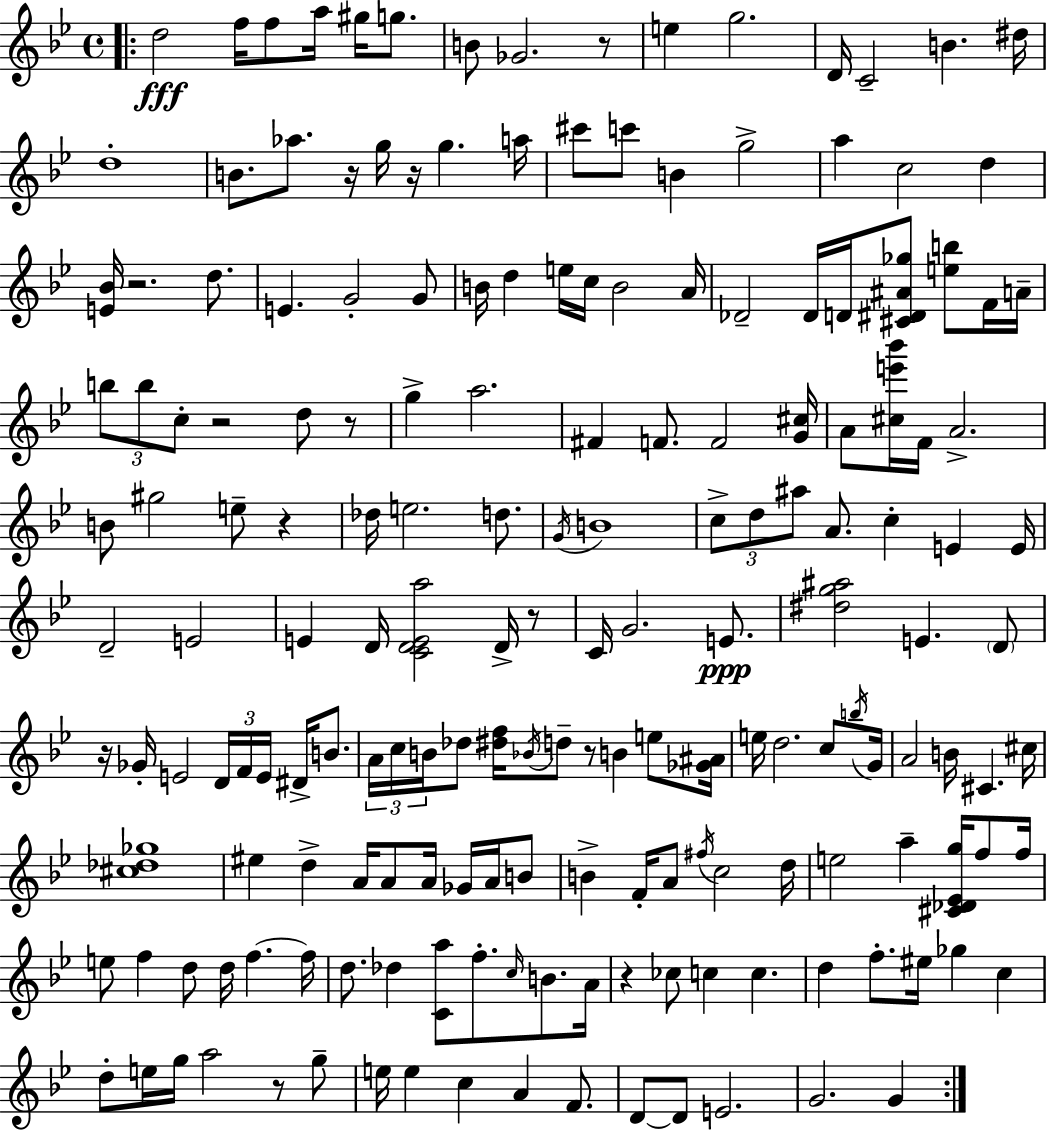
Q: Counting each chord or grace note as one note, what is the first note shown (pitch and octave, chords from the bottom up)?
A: D5